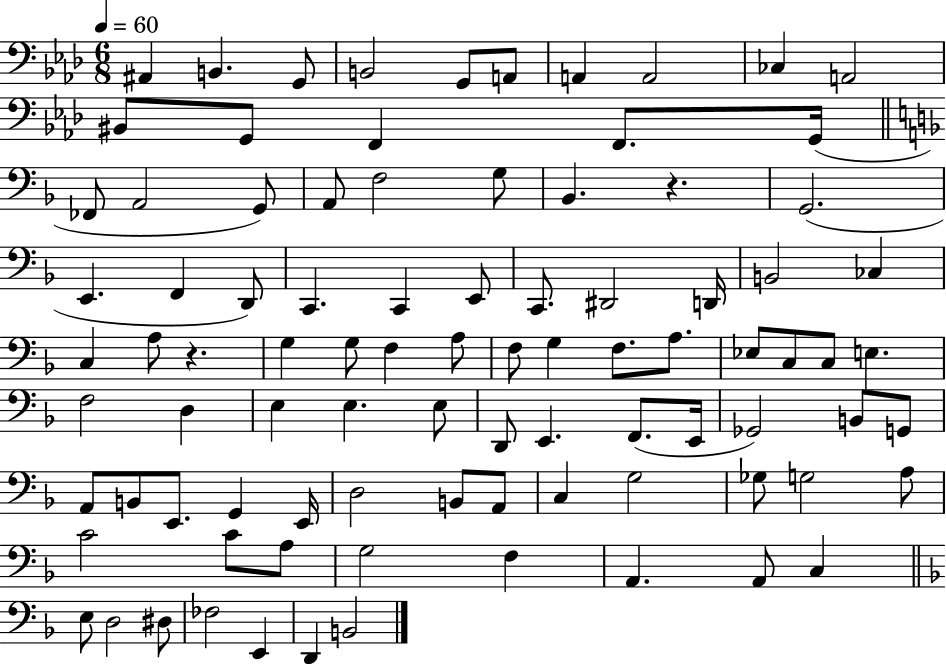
{
  \clef bass
  \numericTimeSignature
  \time 6/8
  \key aes \major
  \tempo 4 = 60
  ais,4 b,4. g,8 | b,2 g,8 a,8 | a,4 a,2 | ces4 a,2 | \break bis,8 g,8 f,4 f,8. g,16( | \bar "||" \break \key f \major fes,8 a,2 g,8) | a,8 f2 g8 | bes,4. r4. | g,2.( | \break e,4. f,4 d,8) | c,4. c,4 e,8 | c,8. dis,2 d,16 | b,2 ces4 | \break c4 a8 r4. | g4 g8 f4 a8 | f8 g4 f8. a8. | ees8 c8 c8 e4. | \break f2 d4 | e4 e4. e8 | d,8 e,4. f,8.( e,16 | ges,2) b,8 g,8 | \break a,8 b,8 e,8. g,4 e,16 | d2 b,8 a,8 | c4 g2 | ges8 g2 a8 | \break c'2 c'8 a8 | g2 f4 | a,4. a,8 c4 | \bar "||" \break \key f \major e8 d2 dis8 | fes2 e,4 | d,4 b,2 | \bar "|."
}